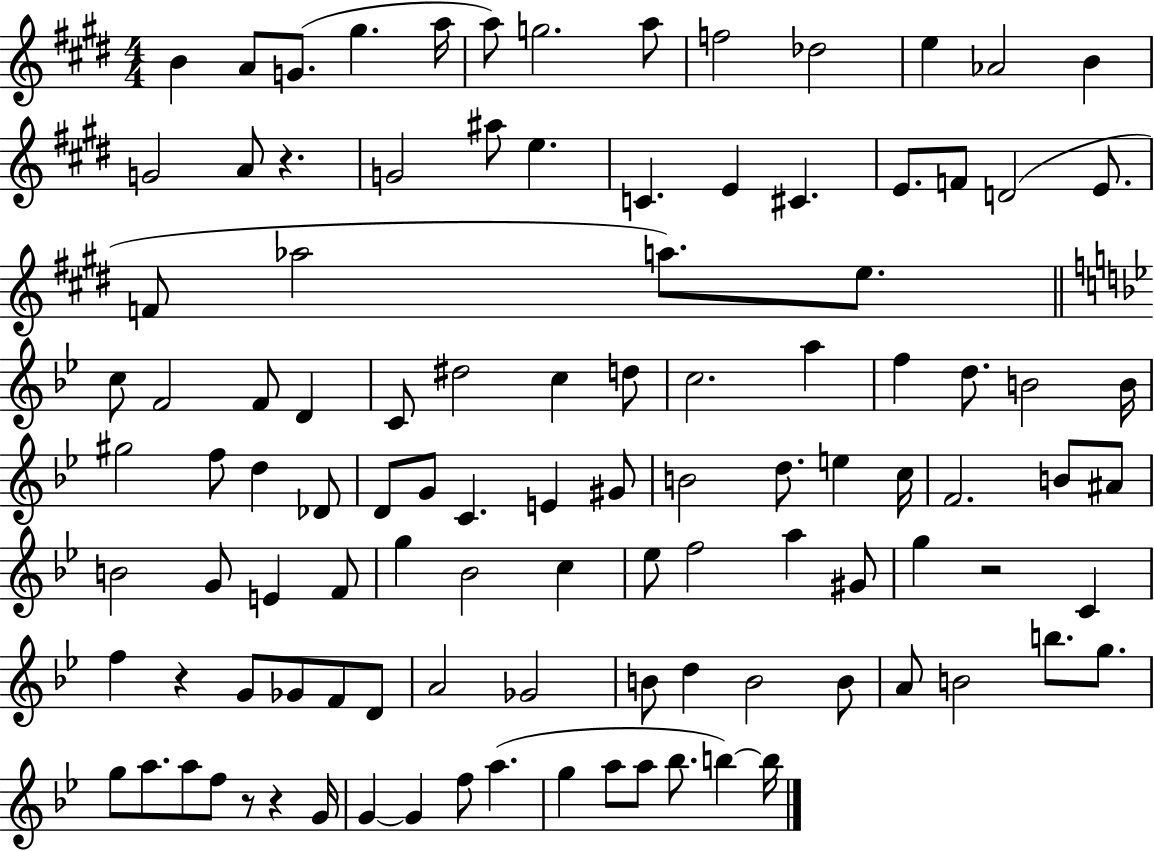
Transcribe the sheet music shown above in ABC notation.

X:1
T:
M:4/4
L:1/8
K:E
B2 A (=G3/2 ^g3 a/2 | a) =g6 a | =f4 _d4 | e2 _A4 B2 |
=G4 A z3 | =G4 ^a e3 | =C3 E2 ^C3 | E3/2 =F (=D4 E3/2 |
=F _a4 =a3/2) e3/2 ||
K:Bb
c F4 F D2 | C ^d4 c2 =d | c6 a2 | f2 d3/2 =B4 =B/2 |
^g4 f d2 _D | D G C3 =E2 ^G | =B4 d3/2 =e2 c/2 | F6 =B ^A |
=B4 G =E2 F | g2 B4 c2 | e f4 a2 ^G | g2 z4 C2 |
f2 z2 G _G F D | A4 _G4 | =B d2 =B4 =B | A =B4 =b3/2 g3/2 |
g a3/2 a f z z2 G/2 | G2- G2 f (a3 | g2 a a b3/2 =b2-) =b/2 |]